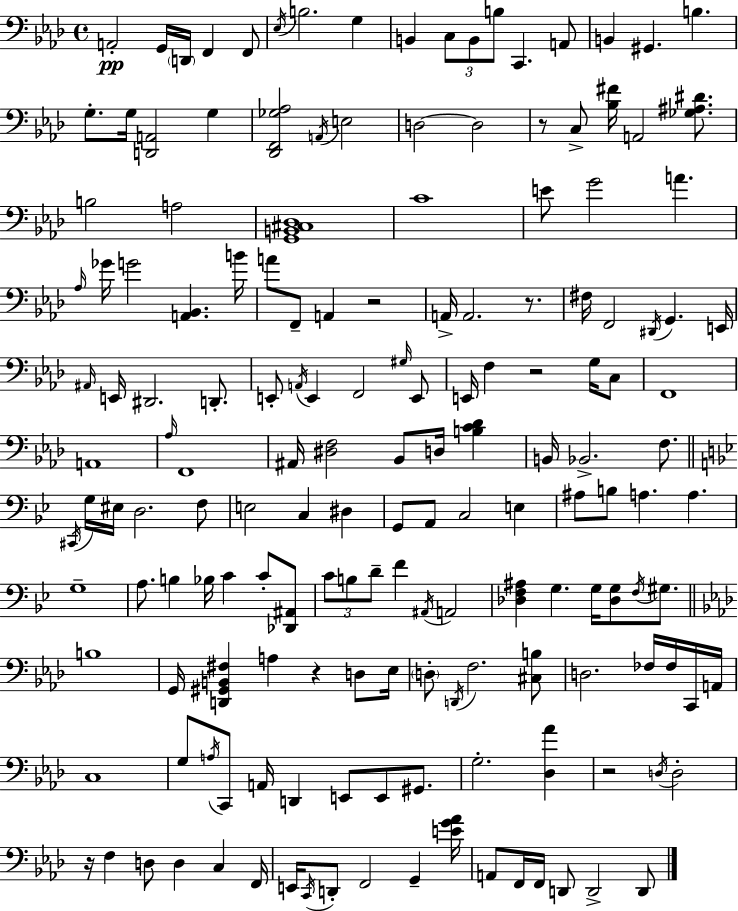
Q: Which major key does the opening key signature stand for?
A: Ab major